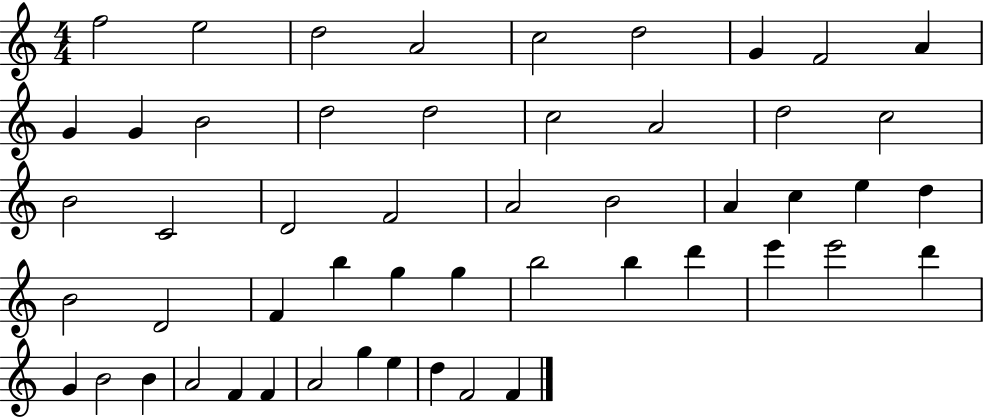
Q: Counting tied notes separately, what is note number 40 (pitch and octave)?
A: D6